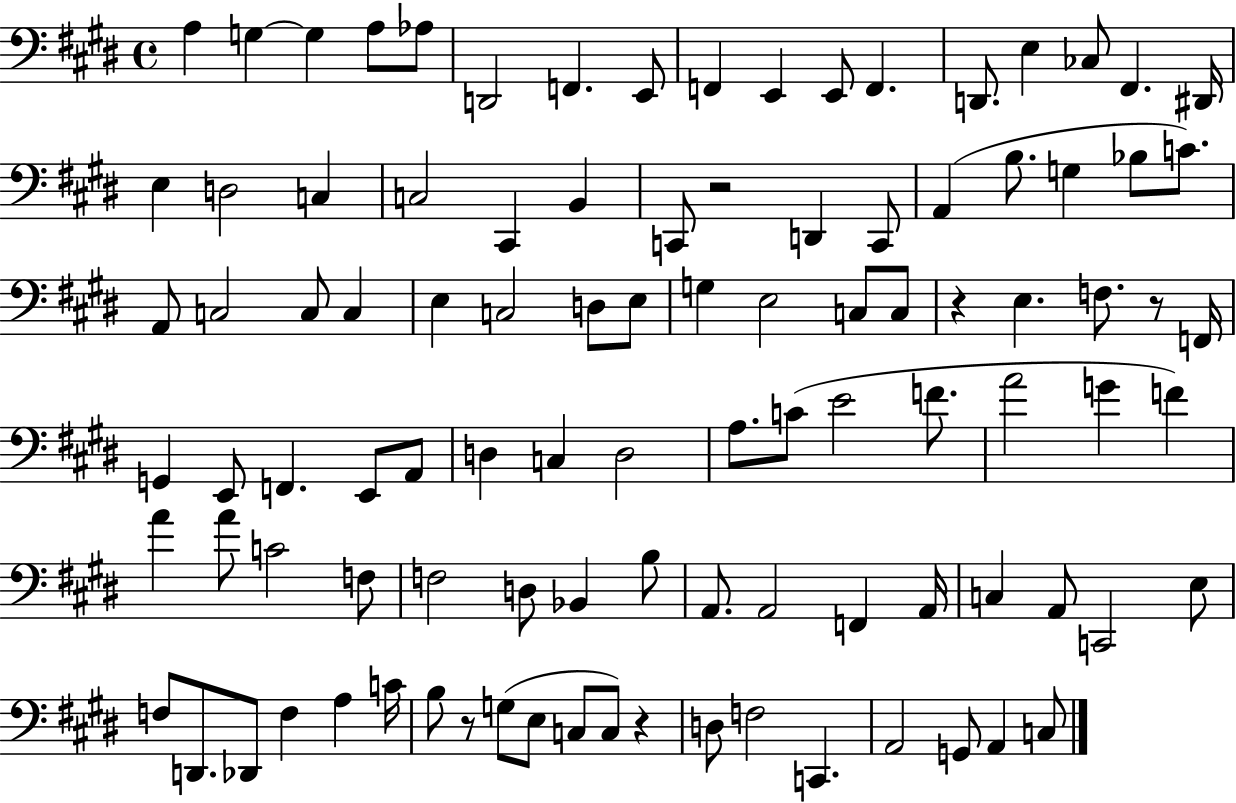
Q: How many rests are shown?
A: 5